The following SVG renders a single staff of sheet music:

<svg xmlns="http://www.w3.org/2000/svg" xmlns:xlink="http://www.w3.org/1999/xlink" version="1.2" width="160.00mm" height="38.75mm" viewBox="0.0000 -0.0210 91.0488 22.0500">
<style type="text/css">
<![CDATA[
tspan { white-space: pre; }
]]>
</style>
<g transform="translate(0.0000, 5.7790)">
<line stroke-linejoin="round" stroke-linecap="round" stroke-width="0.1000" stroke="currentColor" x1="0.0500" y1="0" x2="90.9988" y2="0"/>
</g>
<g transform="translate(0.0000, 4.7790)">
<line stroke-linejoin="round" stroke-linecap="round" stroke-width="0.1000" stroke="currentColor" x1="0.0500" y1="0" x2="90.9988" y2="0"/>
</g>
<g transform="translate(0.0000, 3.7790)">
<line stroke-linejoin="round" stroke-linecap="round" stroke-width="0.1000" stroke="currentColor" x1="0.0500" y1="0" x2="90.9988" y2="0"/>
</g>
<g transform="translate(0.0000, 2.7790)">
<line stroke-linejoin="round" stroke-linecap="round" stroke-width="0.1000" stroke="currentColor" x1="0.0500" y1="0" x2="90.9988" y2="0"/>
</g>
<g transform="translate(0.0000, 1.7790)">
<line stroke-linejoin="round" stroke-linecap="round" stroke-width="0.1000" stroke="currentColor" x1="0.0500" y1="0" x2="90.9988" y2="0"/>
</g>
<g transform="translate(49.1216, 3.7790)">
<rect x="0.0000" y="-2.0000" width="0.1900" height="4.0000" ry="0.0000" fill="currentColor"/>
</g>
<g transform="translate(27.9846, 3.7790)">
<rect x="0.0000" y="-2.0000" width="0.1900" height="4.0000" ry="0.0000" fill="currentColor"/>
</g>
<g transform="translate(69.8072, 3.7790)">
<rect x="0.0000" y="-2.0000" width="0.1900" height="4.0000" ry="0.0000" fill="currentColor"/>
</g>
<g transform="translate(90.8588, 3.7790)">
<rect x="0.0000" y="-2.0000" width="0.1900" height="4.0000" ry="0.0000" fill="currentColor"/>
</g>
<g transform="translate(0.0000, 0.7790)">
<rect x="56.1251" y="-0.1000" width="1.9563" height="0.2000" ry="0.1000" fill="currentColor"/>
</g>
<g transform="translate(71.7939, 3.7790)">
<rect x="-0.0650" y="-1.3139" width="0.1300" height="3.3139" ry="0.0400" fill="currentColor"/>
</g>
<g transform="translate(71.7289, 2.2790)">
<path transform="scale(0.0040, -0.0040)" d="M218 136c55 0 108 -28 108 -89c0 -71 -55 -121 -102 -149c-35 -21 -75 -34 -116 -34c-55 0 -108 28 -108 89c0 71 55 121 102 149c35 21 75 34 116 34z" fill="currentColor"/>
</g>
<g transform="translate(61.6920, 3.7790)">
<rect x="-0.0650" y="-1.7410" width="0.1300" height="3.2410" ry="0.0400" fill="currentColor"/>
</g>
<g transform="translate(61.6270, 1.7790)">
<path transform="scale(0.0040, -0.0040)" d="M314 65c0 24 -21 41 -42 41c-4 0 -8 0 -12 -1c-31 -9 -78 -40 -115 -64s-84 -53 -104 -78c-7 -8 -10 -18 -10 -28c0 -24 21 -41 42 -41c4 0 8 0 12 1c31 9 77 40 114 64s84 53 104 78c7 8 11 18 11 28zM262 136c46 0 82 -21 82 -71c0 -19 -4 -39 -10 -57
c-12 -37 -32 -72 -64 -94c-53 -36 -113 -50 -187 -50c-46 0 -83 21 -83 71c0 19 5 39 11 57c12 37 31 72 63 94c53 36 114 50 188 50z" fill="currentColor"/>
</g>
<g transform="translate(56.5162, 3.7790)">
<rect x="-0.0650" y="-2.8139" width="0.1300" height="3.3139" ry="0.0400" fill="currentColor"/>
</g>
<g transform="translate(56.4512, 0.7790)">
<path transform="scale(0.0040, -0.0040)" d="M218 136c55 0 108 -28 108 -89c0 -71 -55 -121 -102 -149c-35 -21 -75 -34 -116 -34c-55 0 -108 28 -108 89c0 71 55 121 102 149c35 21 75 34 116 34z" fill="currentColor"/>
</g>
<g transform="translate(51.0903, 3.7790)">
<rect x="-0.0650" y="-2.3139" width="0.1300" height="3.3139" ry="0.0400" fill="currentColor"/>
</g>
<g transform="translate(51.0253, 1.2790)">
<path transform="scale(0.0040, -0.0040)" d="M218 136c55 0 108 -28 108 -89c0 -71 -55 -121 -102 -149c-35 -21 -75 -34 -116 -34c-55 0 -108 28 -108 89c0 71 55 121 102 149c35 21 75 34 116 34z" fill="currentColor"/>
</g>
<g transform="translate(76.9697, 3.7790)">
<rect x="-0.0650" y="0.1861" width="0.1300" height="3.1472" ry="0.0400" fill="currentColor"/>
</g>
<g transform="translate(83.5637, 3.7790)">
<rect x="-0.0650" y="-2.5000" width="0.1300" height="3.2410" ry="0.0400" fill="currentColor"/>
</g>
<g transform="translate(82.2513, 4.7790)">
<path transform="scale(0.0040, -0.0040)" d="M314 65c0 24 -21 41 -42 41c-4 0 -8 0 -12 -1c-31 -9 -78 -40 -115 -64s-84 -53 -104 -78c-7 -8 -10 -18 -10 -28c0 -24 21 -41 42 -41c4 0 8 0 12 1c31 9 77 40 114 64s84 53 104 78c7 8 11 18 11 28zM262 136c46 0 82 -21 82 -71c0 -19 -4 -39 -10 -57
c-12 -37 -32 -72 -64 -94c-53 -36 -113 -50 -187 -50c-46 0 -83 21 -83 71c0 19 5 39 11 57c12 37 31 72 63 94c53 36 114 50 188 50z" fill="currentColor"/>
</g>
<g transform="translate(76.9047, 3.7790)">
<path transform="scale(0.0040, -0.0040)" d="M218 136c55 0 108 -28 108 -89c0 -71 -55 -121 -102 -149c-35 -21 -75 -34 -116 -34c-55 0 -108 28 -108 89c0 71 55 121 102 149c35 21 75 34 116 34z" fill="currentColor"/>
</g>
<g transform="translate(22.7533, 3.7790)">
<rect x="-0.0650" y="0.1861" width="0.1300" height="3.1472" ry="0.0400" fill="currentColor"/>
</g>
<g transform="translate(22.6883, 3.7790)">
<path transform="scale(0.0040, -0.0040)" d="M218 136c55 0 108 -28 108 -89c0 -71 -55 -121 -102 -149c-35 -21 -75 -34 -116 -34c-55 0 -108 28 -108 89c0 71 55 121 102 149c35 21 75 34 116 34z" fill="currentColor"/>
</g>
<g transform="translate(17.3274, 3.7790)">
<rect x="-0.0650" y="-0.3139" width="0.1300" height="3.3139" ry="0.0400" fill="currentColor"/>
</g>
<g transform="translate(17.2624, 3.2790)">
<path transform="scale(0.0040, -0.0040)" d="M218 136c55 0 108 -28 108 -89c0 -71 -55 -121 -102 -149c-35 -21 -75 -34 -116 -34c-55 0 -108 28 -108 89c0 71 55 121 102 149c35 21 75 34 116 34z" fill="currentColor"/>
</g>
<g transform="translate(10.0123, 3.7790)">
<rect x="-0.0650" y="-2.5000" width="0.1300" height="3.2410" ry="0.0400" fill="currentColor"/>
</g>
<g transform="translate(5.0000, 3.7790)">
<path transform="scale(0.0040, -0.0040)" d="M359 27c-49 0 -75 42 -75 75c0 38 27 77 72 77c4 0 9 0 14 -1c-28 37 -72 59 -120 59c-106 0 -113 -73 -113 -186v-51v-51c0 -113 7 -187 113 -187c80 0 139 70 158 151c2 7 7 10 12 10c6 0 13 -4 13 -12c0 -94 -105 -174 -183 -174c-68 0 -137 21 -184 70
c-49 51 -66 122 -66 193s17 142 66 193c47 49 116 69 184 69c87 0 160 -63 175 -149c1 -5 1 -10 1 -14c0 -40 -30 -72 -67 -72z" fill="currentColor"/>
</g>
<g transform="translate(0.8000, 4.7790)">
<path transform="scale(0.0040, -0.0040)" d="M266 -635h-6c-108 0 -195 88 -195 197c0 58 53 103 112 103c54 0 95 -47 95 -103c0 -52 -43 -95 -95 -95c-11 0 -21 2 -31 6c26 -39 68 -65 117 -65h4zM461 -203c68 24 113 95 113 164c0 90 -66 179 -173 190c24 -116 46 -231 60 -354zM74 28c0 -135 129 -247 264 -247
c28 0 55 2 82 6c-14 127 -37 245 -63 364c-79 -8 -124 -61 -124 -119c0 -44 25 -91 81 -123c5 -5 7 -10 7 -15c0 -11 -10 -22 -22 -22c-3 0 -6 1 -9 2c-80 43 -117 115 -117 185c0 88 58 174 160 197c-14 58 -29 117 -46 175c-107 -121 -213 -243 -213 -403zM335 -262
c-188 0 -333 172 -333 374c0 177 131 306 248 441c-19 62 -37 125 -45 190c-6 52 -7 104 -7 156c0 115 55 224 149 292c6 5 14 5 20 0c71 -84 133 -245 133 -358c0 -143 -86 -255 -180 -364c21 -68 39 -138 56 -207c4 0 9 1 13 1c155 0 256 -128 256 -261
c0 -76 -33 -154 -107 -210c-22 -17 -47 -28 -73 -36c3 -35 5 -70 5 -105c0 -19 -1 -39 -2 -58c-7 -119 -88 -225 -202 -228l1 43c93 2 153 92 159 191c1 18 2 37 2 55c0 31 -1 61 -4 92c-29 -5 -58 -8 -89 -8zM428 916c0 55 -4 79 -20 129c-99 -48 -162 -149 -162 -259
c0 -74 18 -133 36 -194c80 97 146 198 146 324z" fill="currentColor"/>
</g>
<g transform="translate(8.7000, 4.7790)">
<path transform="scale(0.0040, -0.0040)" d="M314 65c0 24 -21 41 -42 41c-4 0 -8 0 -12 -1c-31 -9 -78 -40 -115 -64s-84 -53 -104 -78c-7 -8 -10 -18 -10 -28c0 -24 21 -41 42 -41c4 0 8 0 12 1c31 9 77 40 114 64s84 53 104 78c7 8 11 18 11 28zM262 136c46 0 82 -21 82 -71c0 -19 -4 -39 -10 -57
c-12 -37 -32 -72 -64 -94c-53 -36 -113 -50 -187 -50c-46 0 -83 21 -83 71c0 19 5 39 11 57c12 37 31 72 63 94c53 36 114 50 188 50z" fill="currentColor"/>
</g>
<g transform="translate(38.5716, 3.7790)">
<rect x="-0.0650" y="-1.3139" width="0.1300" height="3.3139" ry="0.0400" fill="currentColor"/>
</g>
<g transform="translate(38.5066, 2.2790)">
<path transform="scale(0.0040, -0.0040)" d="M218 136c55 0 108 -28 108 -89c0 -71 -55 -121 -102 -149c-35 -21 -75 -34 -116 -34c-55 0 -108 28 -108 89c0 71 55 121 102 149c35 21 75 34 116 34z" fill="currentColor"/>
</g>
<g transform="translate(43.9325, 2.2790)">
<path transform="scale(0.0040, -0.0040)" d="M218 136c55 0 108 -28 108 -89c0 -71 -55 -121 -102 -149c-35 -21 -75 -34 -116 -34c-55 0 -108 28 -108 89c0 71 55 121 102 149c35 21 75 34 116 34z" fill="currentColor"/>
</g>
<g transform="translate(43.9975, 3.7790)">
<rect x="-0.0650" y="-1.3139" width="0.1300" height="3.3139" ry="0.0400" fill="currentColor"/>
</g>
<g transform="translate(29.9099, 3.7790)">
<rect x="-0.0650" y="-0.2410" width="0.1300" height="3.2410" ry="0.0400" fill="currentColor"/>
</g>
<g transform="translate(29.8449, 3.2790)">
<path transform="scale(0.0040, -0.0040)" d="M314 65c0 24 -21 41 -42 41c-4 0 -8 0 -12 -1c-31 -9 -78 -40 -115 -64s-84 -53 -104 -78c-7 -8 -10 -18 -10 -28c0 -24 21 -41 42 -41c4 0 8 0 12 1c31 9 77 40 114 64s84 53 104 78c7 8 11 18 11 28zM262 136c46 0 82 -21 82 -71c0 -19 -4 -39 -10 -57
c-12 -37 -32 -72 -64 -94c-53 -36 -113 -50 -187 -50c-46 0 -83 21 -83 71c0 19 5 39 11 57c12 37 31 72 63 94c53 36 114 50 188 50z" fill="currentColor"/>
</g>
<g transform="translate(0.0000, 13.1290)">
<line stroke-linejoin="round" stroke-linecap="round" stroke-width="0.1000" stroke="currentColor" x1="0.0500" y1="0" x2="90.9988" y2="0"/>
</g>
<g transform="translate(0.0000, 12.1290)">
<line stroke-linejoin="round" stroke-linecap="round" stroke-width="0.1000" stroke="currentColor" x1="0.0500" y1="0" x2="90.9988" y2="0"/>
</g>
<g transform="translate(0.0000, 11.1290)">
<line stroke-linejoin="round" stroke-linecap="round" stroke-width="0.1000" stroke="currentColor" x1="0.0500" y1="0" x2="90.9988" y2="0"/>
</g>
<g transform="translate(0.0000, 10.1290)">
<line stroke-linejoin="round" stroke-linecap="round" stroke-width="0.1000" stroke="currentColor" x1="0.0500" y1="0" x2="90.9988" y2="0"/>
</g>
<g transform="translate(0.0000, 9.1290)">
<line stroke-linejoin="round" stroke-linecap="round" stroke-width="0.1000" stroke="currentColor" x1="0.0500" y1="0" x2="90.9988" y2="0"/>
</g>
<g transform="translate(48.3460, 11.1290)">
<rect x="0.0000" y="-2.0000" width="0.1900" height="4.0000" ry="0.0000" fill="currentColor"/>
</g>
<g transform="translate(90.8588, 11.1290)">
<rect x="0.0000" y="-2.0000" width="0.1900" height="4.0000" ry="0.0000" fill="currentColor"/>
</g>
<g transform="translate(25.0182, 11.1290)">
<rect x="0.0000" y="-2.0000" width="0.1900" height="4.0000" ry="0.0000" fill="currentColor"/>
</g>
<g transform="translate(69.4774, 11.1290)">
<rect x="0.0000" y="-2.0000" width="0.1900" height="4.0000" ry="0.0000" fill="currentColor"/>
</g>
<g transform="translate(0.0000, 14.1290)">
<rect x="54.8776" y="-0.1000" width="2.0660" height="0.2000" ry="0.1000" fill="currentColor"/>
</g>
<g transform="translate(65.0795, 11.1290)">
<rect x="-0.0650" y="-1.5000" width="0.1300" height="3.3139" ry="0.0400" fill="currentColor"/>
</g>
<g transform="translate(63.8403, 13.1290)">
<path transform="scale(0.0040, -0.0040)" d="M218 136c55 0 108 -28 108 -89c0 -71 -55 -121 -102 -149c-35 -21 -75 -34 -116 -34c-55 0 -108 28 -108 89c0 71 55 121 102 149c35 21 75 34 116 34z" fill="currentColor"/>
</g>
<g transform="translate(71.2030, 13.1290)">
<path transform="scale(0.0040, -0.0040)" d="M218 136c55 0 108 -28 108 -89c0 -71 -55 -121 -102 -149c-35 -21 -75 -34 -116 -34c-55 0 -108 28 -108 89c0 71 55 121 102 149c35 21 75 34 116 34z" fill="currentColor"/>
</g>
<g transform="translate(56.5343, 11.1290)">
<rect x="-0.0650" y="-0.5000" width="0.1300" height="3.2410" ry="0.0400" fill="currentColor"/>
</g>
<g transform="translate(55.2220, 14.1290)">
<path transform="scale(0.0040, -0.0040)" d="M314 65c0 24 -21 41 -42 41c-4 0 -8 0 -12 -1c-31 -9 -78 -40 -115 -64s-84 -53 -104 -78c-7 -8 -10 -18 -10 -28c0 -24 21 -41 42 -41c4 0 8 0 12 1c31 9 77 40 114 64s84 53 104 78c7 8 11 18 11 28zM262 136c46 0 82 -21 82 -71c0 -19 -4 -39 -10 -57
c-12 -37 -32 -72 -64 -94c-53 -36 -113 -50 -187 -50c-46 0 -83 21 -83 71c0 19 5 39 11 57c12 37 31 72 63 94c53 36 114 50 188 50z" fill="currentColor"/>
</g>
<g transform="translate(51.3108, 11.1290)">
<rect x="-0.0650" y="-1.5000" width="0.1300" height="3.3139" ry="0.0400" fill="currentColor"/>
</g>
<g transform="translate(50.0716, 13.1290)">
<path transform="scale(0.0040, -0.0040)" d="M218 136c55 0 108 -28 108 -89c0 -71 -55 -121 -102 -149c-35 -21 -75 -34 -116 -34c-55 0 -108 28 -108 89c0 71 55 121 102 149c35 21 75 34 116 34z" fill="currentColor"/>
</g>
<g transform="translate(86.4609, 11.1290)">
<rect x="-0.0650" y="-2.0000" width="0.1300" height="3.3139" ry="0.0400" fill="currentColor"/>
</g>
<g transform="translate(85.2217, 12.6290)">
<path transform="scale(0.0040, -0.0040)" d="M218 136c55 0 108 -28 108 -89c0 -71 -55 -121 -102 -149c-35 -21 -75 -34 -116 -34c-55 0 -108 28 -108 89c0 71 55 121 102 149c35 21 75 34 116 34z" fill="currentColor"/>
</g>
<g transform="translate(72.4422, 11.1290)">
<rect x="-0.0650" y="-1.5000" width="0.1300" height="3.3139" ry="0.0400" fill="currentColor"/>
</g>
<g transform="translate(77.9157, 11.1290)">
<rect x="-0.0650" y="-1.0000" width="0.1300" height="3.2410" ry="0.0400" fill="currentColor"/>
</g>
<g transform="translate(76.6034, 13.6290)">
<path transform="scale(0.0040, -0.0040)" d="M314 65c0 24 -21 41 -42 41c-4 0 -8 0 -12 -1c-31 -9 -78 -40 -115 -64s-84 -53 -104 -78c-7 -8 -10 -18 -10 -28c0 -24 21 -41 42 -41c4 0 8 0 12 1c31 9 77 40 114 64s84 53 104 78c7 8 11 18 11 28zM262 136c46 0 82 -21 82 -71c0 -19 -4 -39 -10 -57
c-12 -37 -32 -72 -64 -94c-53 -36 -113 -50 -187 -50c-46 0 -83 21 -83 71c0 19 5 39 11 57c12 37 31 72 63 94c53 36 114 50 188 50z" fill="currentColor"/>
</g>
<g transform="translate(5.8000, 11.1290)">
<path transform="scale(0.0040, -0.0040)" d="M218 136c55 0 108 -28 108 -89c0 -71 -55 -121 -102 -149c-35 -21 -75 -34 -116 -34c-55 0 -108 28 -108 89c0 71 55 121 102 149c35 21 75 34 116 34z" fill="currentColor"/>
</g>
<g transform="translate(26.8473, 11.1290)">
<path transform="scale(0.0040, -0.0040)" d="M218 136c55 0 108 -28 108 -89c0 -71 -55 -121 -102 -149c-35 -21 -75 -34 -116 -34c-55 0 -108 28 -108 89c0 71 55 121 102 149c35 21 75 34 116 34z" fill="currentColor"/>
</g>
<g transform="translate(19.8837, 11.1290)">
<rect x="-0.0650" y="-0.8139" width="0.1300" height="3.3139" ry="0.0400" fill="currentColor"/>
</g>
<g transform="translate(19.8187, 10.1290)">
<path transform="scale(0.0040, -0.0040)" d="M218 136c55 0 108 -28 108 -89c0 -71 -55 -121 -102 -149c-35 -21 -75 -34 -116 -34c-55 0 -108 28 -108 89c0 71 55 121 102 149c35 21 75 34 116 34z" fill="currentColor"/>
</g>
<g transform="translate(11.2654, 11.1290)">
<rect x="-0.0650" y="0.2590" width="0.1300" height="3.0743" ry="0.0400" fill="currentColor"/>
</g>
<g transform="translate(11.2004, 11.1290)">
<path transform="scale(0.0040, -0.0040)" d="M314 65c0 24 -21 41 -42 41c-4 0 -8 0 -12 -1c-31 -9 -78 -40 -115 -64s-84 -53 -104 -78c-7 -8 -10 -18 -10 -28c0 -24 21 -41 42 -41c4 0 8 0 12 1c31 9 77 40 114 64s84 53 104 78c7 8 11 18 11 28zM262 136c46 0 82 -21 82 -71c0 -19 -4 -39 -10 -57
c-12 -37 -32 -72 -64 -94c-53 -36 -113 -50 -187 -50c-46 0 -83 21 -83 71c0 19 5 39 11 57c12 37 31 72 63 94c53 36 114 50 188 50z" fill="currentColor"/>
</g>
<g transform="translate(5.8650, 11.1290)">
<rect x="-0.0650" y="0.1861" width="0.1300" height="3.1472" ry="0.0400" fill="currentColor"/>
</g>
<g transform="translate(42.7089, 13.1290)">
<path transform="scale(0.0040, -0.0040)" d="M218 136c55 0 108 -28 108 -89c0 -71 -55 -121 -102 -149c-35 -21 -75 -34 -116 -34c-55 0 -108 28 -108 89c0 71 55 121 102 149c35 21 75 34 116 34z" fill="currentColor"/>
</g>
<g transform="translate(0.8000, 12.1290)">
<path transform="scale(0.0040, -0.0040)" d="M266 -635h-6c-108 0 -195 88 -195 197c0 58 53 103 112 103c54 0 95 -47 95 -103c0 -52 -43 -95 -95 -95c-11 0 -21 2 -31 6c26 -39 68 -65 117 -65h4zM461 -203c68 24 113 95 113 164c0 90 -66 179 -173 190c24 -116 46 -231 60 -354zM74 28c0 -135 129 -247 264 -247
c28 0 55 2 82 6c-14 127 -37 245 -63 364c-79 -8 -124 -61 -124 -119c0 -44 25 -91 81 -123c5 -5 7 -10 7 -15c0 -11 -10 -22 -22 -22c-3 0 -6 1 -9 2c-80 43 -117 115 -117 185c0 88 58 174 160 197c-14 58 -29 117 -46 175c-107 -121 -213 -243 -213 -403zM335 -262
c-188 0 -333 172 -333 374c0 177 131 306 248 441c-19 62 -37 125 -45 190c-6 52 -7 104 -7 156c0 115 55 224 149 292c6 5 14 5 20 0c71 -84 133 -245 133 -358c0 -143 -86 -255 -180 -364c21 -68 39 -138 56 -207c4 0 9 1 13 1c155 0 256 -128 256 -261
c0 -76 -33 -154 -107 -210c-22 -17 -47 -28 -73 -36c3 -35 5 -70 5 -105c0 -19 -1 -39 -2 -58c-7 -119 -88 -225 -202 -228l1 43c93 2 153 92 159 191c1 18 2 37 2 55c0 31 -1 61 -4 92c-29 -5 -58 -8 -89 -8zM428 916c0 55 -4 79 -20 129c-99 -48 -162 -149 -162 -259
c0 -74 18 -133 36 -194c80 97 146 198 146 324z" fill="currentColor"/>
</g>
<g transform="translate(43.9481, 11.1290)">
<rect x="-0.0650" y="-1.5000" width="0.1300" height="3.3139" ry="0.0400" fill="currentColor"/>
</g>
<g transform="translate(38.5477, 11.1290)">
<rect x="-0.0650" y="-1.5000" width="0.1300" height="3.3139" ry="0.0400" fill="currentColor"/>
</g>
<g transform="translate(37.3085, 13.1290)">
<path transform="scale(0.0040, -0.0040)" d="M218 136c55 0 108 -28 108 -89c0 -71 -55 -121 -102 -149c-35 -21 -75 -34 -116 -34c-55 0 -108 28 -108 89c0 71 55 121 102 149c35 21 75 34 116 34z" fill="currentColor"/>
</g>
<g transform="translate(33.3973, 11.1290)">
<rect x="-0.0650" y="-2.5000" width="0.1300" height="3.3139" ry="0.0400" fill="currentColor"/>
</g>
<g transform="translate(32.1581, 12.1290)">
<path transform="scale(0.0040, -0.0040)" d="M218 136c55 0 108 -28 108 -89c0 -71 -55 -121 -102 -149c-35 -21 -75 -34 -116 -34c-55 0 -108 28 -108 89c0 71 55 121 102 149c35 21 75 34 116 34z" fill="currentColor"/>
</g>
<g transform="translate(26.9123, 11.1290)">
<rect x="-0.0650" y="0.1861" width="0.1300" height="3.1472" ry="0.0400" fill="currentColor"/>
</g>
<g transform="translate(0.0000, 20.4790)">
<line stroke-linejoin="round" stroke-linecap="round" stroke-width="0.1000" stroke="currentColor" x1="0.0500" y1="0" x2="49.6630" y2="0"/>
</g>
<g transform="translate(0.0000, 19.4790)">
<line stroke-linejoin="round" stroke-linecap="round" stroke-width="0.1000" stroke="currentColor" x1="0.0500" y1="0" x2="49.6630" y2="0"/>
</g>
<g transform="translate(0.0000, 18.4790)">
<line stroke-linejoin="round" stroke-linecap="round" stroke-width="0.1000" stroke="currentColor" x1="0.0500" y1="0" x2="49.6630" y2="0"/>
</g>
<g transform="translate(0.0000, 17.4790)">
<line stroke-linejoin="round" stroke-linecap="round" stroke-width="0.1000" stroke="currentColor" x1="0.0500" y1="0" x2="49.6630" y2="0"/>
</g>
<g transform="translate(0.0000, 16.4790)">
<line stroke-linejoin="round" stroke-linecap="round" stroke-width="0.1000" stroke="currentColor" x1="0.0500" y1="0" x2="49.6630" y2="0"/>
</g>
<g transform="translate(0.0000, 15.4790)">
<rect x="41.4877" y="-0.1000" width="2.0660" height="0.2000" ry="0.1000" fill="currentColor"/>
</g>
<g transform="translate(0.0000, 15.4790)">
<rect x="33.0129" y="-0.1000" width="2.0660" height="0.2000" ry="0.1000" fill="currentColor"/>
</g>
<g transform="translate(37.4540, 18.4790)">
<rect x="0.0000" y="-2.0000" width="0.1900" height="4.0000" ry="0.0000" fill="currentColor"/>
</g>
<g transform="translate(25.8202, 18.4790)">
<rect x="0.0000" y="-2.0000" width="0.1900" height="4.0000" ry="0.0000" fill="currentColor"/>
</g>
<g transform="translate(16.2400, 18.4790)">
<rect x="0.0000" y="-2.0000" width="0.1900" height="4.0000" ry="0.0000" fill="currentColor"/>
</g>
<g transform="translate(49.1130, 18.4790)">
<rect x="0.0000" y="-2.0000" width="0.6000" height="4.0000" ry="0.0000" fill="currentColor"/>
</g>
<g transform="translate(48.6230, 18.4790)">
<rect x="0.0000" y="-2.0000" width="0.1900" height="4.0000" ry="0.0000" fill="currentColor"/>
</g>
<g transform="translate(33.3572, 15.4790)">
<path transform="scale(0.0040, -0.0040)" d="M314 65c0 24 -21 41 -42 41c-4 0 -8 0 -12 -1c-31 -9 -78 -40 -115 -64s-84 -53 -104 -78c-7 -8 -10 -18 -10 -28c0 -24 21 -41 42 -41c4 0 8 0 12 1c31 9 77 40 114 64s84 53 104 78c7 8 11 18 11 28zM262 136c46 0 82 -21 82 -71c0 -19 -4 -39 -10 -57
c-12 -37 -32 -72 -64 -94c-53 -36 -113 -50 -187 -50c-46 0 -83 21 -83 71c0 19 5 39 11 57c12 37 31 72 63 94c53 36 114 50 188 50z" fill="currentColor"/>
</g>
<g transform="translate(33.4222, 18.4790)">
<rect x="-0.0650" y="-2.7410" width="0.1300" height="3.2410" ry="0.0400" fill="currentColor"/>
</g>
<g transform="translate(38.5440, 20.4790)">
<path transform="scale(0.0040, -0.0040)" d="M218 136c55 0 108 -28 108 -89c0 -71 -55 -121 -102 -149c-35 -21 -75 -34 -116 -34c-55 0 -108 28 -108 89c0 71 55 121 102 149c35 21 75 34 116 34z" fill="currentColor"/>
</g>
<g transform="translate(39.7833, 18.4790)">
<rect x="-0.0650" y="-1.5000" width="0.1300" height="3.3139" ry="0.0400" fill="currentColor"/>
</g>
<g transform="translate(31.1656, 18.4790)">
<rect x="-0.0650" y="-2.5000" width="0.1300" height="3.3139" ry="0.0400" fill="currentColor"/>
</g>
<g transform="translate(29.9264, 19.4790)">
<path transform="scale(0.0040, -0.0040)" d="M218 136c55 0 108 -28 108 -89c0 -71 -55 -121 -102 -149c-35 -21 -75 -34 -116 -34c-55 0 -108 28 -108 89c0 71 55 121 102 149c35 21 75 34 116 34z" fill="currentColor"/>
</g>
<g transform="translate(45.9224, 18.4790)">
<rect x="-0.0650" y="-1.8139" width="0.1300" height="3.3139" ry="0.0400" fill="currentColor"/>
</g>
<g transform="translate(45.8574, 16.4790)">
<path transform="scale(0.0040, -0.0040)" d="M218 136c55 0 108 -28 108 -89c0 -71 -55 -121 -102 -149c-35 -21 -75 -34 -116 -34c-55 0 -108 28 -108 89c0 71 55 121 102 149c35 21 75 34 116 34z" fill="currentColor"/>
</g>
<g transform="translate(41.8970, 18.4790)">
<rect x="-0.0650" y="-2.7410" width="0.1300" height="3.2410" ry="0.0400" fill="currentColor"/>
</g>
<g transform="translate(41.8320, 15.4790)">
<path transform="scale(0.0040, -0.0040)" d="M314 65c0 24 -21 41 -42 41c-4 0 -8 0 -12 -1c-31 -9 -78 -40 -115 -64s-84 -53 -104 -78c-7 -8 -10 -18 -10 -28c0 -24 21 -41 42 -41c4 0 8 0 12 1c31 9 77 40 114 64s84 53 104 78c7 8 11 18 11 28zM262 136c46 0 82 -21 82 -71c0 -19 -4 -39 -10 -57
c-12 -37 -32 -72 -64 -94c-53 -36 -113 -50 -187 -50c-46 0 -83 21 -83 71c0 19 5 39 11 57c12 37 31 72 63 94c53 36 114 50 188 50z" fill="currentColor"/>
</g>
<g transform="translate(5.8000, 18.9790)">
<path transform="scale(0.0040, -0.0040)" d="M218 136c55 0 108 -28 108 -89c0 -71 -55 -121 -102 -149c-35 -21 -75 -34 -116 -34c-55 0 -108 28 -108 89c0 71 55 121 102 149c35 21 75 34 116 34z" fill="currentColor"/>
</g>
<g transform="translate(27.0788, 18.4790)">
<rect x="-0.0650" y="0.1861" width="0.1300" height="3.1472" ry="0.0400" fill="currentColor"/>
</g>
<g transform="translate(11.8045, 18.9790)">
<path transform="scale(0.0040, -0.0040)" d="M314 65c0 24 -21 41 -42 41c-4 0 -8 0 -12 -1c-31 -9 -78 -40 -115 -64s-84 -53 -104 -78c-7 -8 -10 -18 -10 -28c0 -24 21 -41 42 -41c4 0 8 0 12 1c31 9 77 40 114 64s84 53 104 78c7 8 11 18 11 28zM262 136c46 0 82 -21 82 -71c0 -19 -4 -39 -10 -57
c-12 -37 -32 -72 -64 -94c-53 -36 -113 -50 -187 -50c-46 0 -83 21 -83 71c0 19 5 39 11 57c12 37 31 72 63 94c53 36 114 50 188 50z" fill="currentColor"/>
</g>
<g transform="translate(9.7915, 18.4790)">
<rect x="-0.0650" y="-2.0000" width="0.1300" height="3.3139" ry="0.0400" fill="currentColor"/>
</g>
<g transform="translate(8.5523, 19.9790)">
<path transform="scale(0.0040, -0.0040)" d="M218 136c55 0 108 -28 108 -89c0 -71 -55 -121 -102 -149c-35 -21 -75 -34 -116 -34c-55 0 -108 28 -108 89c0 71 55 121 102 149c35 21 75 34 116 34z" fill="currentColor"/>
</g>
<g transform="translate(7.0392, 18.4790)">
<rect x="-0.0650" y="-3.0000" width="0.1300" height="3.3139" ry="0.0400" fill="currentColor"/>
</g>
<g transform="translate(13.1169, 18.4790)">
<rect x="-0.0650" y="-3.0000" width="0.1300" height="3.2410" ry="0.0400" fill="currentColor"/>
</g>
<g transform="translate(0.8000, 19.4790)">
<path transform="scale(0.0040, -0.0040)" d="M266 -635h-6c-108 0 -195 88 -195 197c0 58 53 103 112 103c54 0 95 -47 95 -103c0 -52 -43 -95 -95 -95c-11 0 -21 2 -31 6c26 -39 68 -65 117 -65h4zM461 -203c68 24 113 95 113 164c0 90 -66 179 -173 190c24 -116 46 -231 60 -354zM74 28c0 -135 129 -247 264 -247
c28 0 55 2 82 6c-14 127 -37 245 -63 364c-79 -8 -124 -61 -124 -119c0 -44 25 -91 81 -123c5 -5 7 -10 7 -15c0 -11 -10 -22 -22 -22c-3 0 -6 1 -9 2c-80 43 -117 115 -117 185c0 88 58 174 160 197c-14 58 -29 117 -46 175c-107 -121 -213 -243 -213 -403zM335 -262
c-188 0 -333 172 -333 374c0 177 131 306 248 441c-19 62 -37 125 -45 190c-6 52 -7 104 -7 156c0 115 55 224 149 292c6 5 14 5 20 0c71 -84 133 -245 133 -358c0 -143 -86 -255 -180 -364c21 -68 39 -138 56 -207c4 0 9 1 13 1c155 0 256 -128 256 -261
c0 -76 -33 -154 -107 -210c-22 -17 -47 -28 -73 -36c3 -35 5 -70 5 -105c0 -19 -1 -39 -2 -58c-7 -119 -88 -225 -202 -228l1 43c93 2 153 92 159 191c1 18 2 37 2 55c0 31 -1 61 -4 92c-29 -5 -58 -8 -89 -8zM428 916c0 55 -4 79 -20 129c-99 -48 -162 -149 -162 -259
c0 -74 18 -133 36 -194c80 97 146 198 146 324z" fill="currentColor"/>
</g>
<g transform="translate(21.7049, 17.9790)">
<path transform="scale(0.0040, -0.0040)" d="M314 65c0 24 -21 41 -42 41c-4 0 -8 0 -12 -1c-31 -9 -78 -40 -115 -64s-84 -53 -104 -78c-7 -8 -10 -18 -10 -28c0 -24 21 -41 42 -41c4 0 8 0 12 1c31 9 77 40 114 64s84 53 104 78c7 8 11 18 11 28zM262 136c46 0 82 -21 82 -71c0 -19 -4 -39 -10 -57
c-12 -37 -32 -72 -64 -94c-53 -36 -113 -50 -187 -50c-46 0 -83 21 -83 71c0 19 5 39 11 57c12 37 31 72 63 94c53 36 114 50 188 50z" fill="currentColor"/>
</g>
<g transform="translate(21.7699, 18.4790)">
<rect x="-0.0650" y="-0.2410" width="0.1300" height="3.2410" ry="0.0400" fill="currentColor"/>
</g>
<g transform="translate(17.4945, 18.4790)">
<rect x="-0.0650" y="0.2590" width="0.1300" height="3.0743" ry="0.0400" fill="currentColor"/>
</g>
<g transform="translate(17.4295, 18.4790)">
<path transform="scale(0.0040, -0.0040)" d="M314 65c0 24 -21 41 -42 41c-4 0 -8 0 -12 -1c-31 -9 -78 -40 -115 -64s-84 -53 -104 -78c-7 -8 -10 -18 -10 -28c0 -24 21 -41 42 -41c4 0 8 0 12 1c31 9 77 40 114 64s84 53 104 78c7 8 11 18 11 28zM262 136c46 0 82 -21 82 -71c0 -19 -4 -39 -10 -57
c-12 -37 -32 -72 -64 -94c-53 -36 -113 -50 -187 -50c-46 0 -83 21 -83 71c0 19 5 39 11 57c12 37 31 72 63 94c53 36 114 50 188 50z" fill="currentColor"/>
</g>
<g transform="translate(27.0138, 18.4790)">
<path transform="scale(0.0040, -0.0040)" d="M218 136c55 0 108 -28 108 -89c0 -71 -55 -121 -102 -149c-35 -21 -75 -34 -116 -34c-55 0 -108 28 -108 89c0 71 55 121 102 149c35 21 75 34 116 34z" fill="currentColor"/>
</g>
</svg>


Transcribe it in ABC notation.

X:1
T:
M:C
L:1/8
K:C
G4 c2 B2 | c4 e2 e2 | g2 a2 f4 | e2 B2 G4 |
B2 B4 d2 | B2 G2 E2 E2 | E2 C4 E2 | E2 D4 F2 |
A2 F2 A4 | B4 c4 | B2 G2 a4 | E2 a4 f2 |]